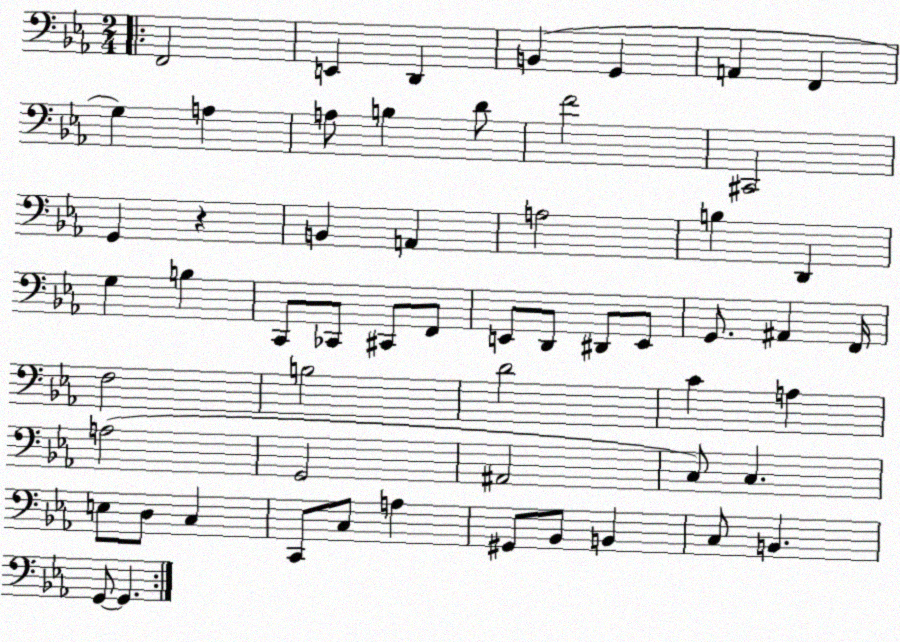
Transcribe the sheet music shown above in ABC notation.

X:1
T:
M:2/4
L:1/8
K:Eb clef=bass
|: F,,4 | =E,,2 D,,2 | (=B,,2 G,,2 | =A,,2 F,,2 |
G,2) =A,2 | =A, =B,2 D | F4 | ^C,,4 |
G,,2 z2 | =B,,2 =A,,2 | =A,4 | =B,2 D,,2 |
G,2 =B,2 | C,, _C,, ^C,, F,, | =E,, D,, ^D,, =E,, | G,,3/2 ^A,,2 F,,/2 |
F,4 | =B,4 | D4 | C2 =A,2 |
(=A,4 | G,,4 | ^A,,4 | C,) C,3 |
=E, D, C,2 | C,, C, =A,2 | ^G,, B,, =B,,2 | C, =B,,3 |
G,,- G,,3 :|